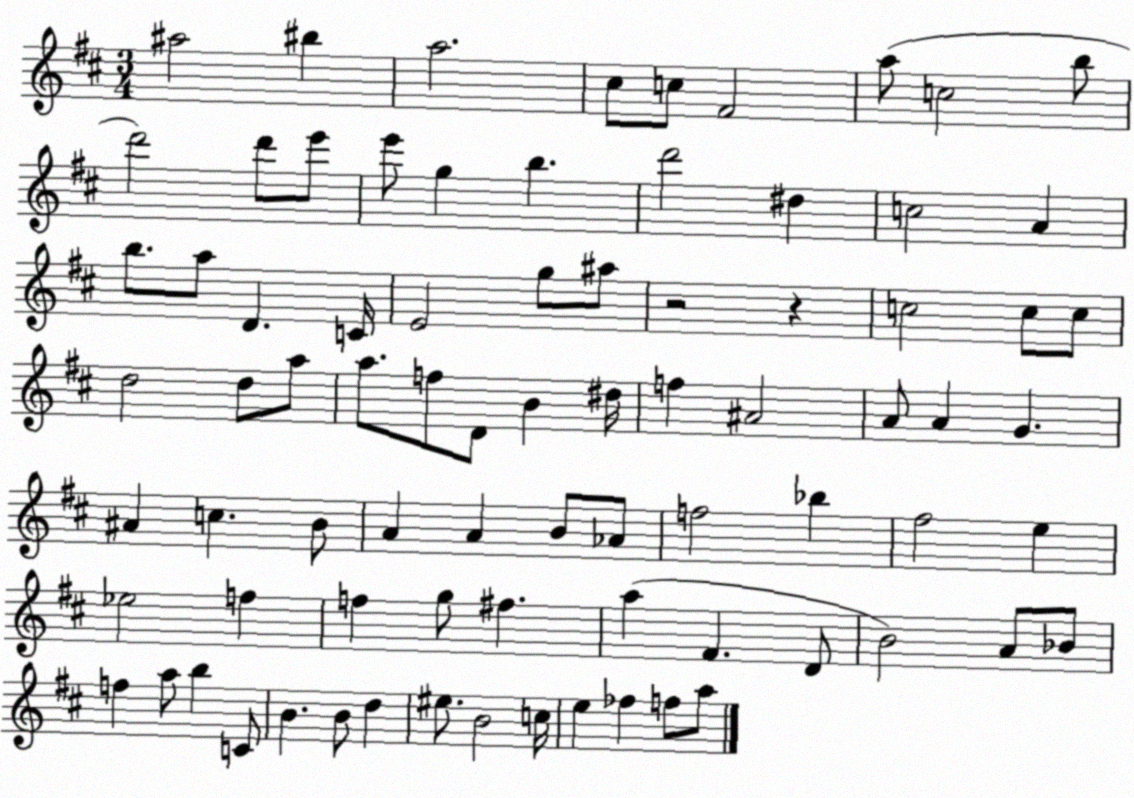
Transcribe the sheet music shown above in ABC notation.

X:1
T:
M:3/4
L:1/8
K:D
^a4 ^b2 | a6 | c =c F4 | (a =c4 b |
d'4) d' e' | e' g2 b3 | d'4 ^d2 | =c4 A2 |
b3/2 a D3 =C/2 | E4 g ^a | z4 z2 | =c4 =c =c |
d4 d a | a3/2 =f D B2 ^d/2 | =f2 ^A4 | A A2 G3 |
^A2 =c3 B | A2 A2 B _A | =f4 _b2 | f4 e2 |
_e4 =f2 | =f2 g ^f3 | (a2 F3 D | B4) A _B |
=f2 a b2 =C | B3 B d2 | ^e3/2 B4 =c/2 | e2 _f2 =f a |]